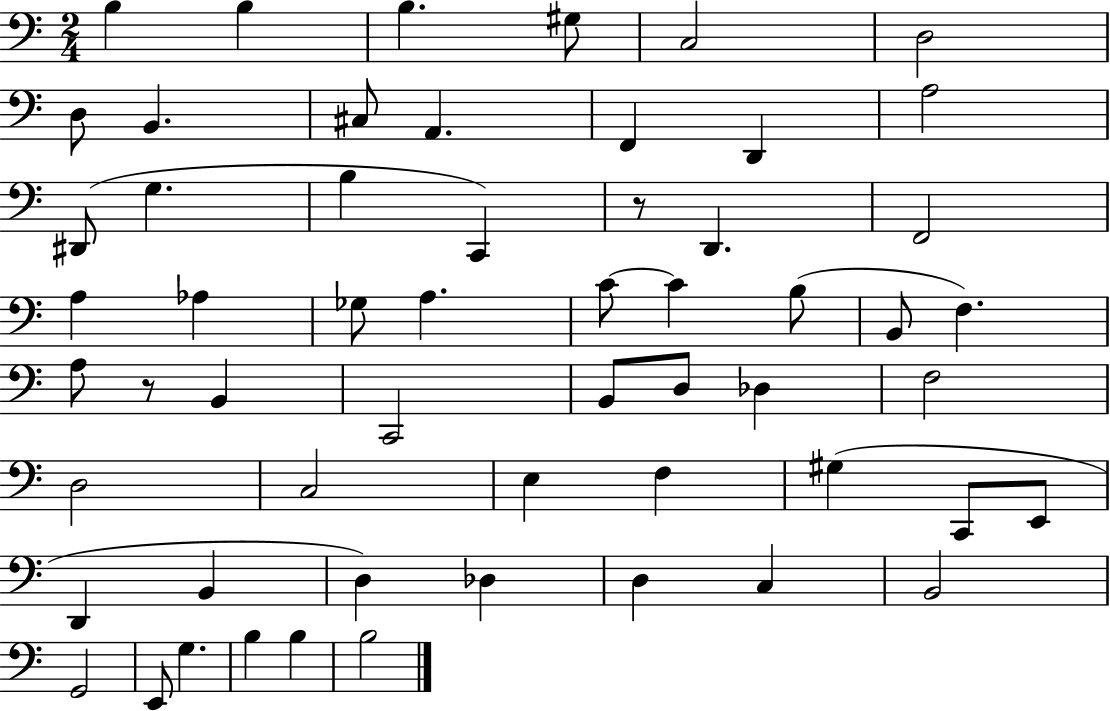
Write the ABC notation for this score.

X:1
T:
M:2/4
L:1/8
K:C clef=bass
B,2 B,2 | B,3 ^G, | C,4 | D,4 |
D, B,,3 | ^C, A,,3 | F,,2 D,,2 | A,4 |
(^D,, G,3 | B,2 C,,2) | z D,,3 | F,,4 |
A,2 _A,2 | _G, A,3 | C- C2 (B, | B,, F,3) |
A, z B,,2 | C,,4 | B,, D, _D,2 | F,4 |
D,4 | C,4 | E,2 F,2 | (^G,2 C,, E,, |
D,,2 B,,2 | D,2) _D,2 | D,2 C,2 | B,,4 |
G,,4 | E,, G,3 | B,2 B,2 | B,4 |]